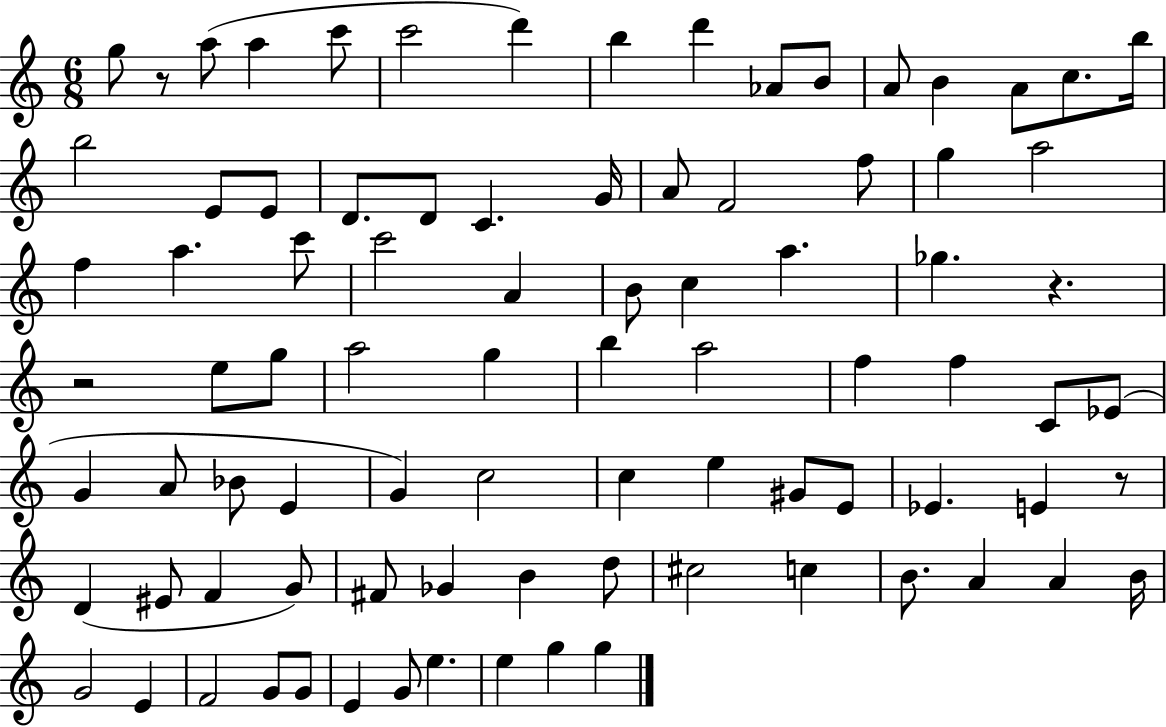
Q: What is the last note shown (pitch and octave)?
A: G5